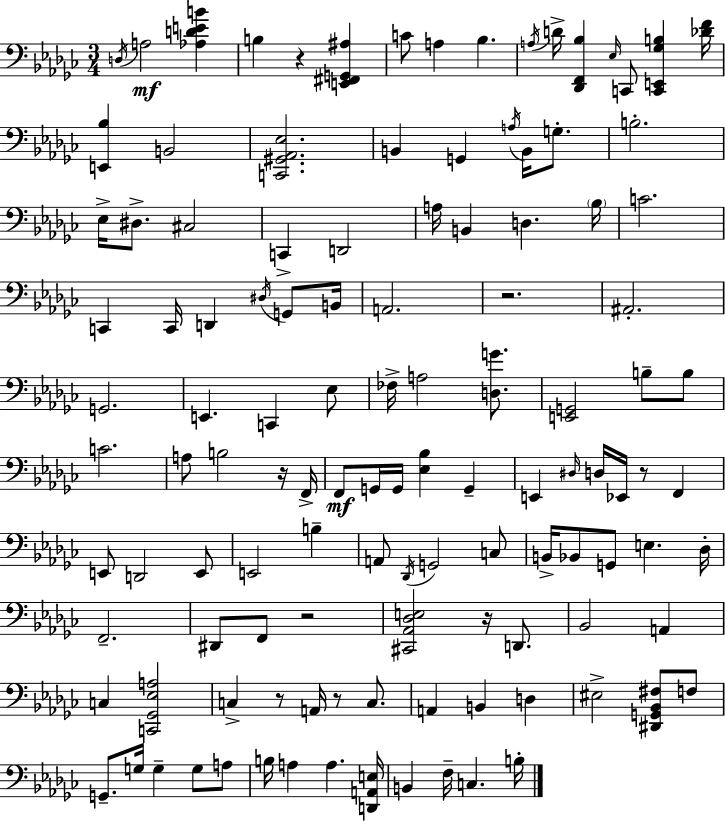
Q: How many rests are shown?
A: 8